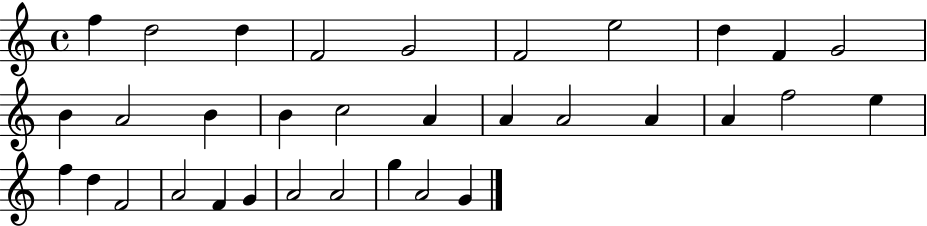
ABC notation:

X:1
T:
M:C
L:1/8
K:C
f2 d4 d2 | F4 G4 | F4 e4 | d2 F2 G4 |
B2 A4 B2 | B2 c4 A2 | A2 A4 A2 | A2 f4 e2 |
f2 d2 F4 | A4 F2 G2 | A4 A4 | g2 A4 G2 |]